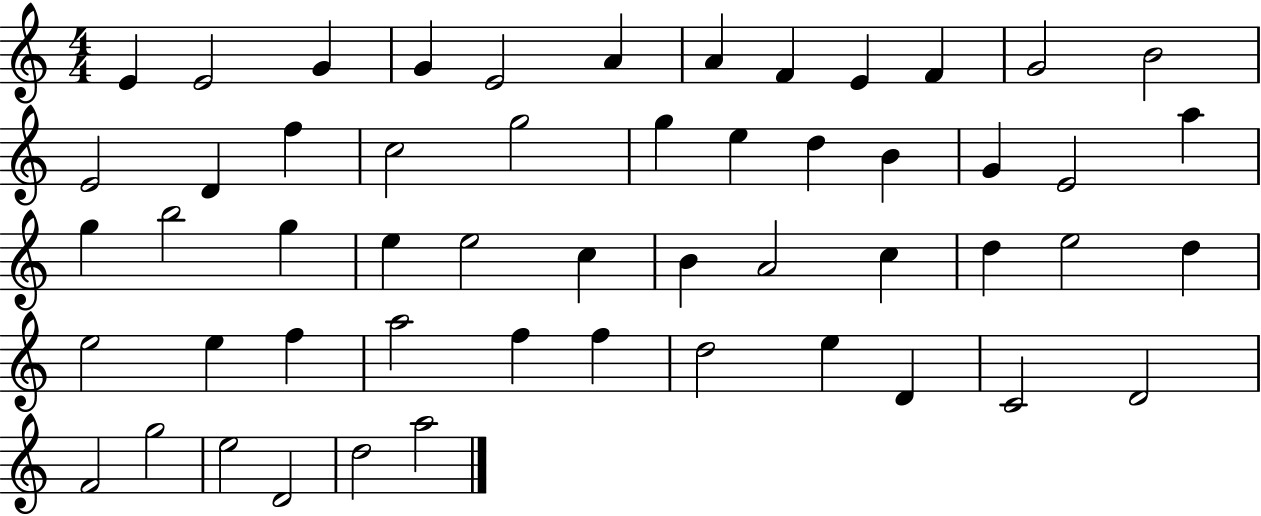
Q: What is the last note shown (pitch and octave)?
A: A5